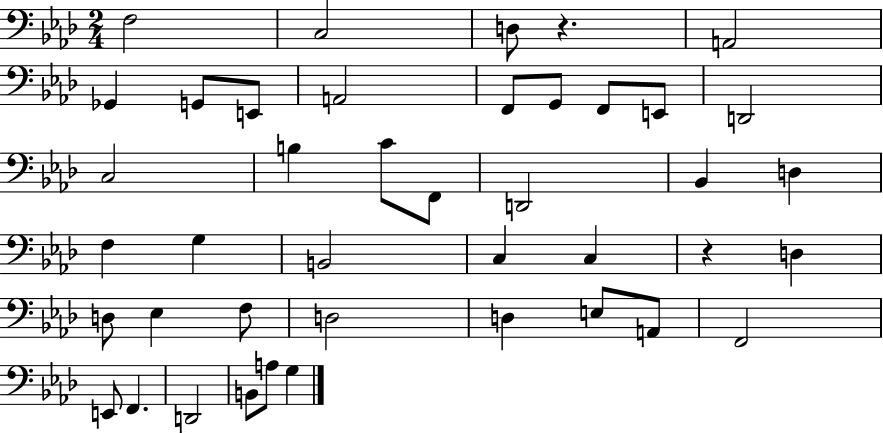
F3/h C3/h D3/e R/q. A2/h Gb2/q G2/e E2/e A2/h F2/e G2/e F2/e E2/e D2/h C3/h B3/q C4/e F2/e D2/h Bb2/q D3/q F3/q G3/q B2/h C3/q C3/q R/q D3/q D3/e Eb3/q F3/e D3/h D3/q E3/e A2/e F2/h E2/e F2/q. D2/h B2/e A3/e G3/q